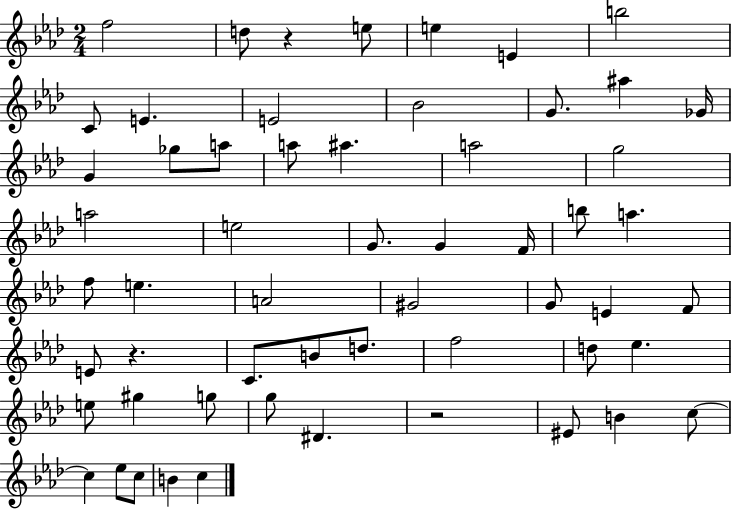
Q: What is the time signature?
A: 2/4